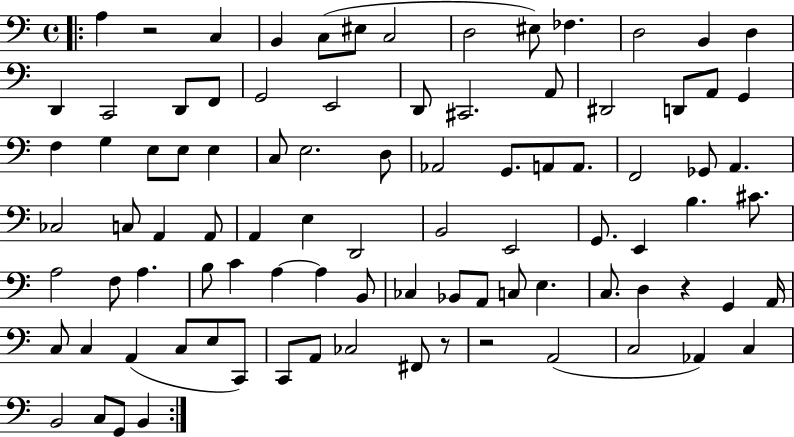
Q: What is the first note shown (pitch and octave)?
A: A3